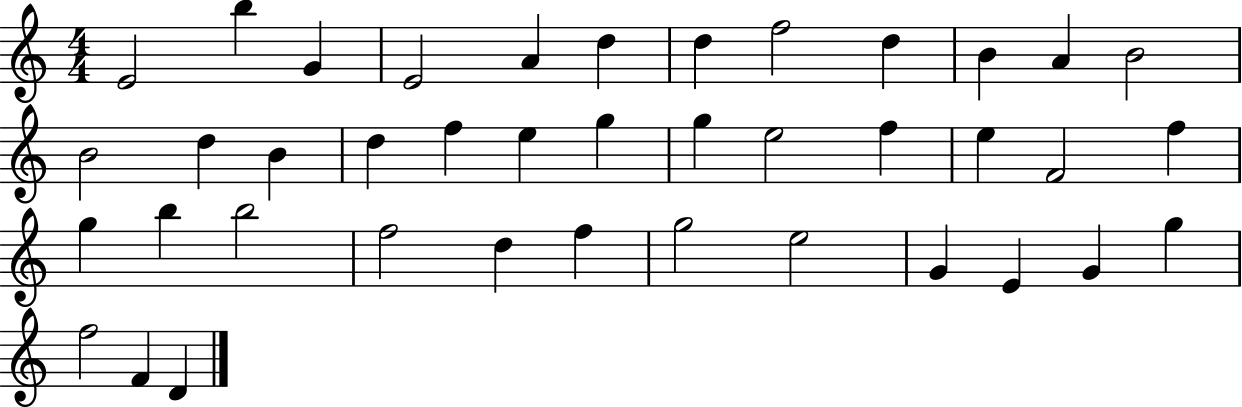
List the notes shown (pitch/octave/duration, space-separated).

E4/h B5/q G4/q E4/h A4/q D5/q D5/q F5/h D5/q B4/q A4/q B4/h B4/h D5/q B4/q D5/q F5/q E5/q G5/q G5/q E5/h F5/q E5/q F4/h F5/q G5/q B5/q B5/h F5/h D5/q F5/q G5/h E5/h G4/q E4/q G4/q G5/q F5/h F4/q D4/q